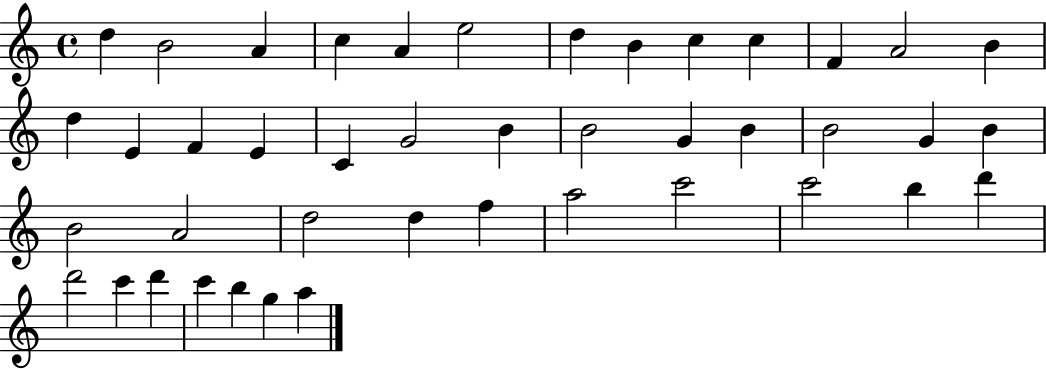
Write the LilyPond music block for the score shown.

{
  \clef treble
  \time 4/4
  \defaultTimeSignature
  \key c \major
  d''4 b'2 a'4 | c''4 a'4 e''2 | d''4 b'4 c''4 c''4 | f'4 a'2 b'4 | \break d''4 e'4 f'4 e'4 | c'4 g'2 b'4 | b'2 g'4 b'4 | b'2 g'4 b'4 | \break b'2 a'2 | d''2 d''4 f''4 | a''2 c'''2 | c'''2 b''4 d'''4 | \break d'''2 c'''4 d'''4 | c'''4 b''4 g''4 a''4 | \bar "|."
}